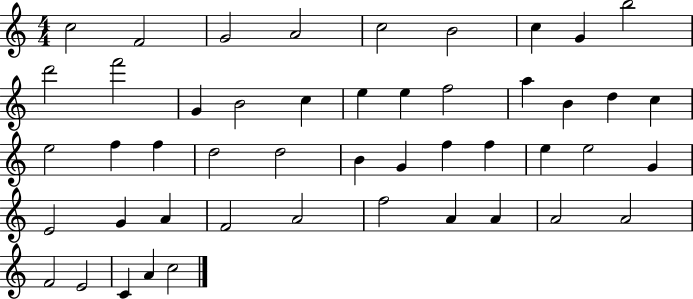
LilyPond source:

{
  \clef treble
  \numericTimeSignature
  \time 4/4
  \key c \major
  c''2 f'2 | g'2 a'2 | c''2 b'2 | c''4 g'4 b''2 | \break d'''2 f'''2 | g'4 b'2 c''4 | e''4 e''4 f''2 | a''4 b'4 d''4 c''4 | \break e''2 f''4 f''4 | d''2 d''2 | b'4 g'4 f''4 f''4 | e''4 e''2 g'4 | \break e'2 g'4 a'4 | f'2 a'2 | f''2 a'4 a'4 | a'2 a'2 | \break f'2 e'2 | c'4 a'4 c''2 | \bar "|."
}